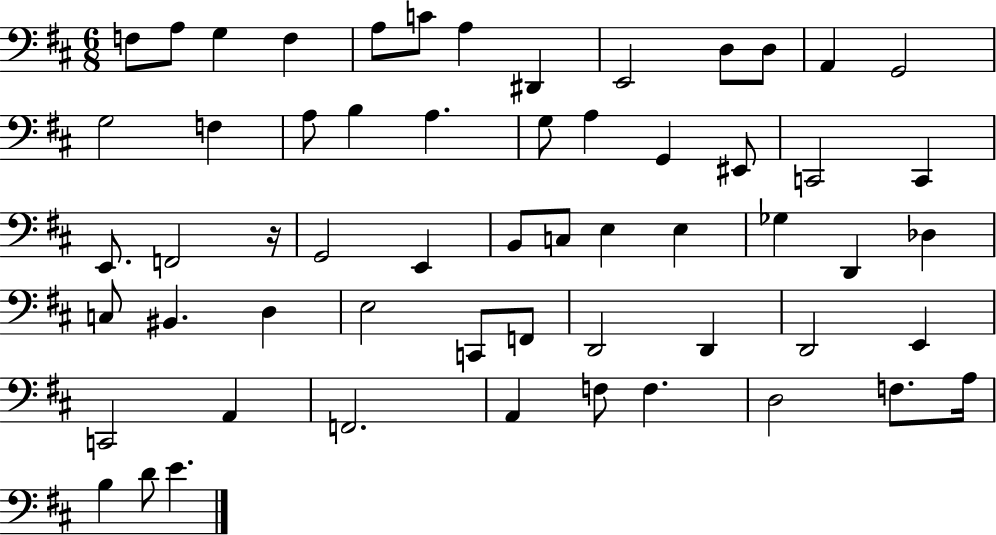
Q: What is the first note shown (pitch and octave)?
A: F3